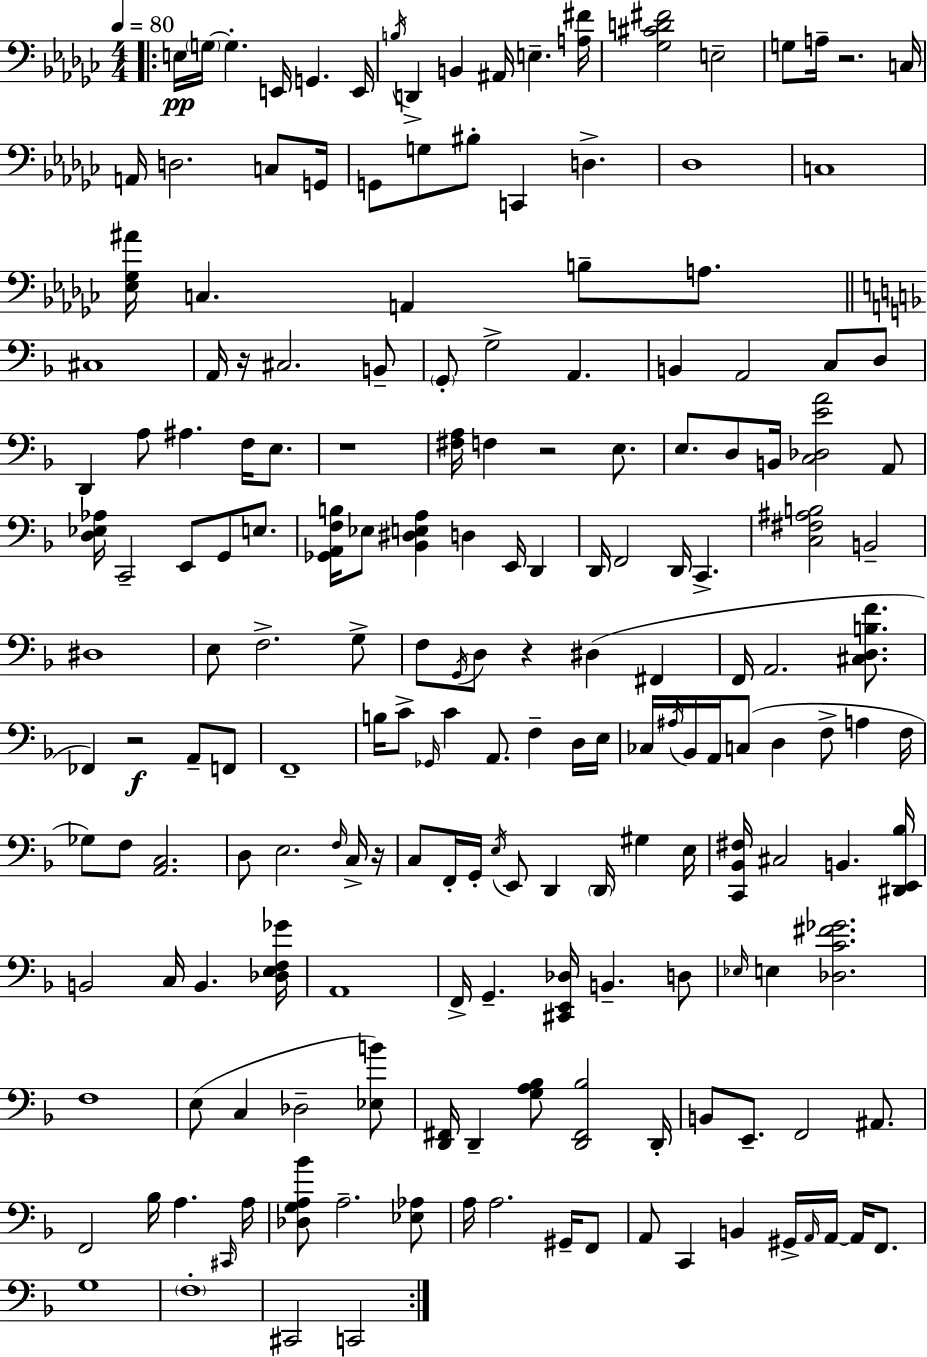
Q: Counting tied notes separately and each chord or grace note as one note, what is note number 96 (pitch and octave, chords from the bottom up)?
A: F3